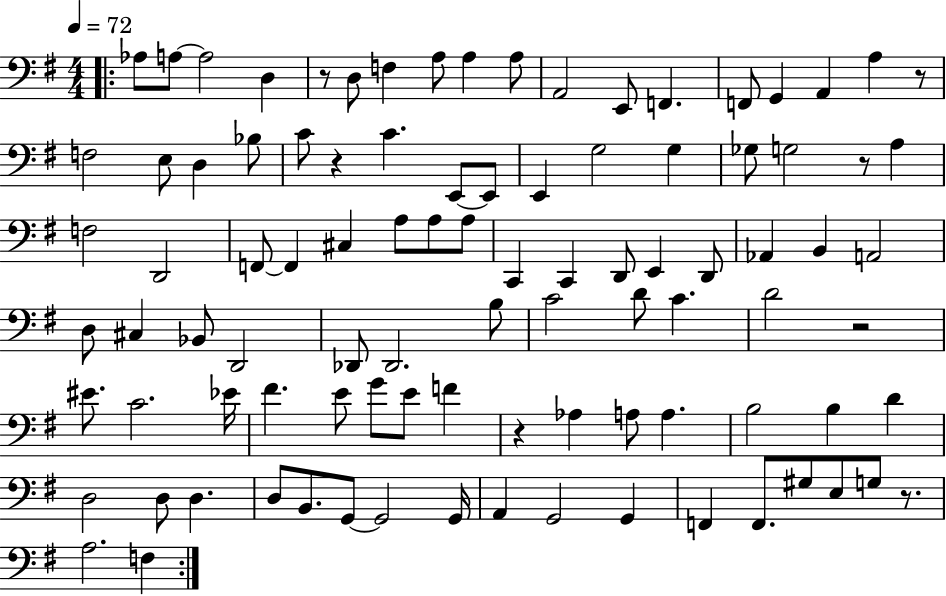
X:1
T:
M:4/4
L:1/8
Q:1/4=72
K:G clef=bass
|: _A, =A,- =A,4 D,2 | z D, =F,2 A, A,2 A, | A,,4 E,, =F,,3 | =F,, G,,2 A,,2 A,2 z |
=F,4 E, D,2 _B, | C z2 C3 E,,- E,, | E,,2 G,4 G,2 | _G, =G,4 z A,2 |
=F,4 D,,4 | =F,,- =F,,2 ^C,2 A, A, A, | C,,2 C,,2 D,, E,,2 D,, | _A,,2 B,,2 =A,,4 |
D, ^C,2 _B,, D,,4 | _D,, _D,,6 B, | C4 D C3 | D4 z4 |
^E3/2 C6 _E/2 | F3 E G E =F2 | z2 _A,2 =A, =A,3 | B,4 B,2 D2 |
D,4 D, D,3 | D, B,,3/2 G,,- G,,4 G,,/2 | A,,2 G,,4 G,,2 | =F,,2 =F,,3/2 ^G, E, =G, z3/2 |
A,6 =F,2 :|